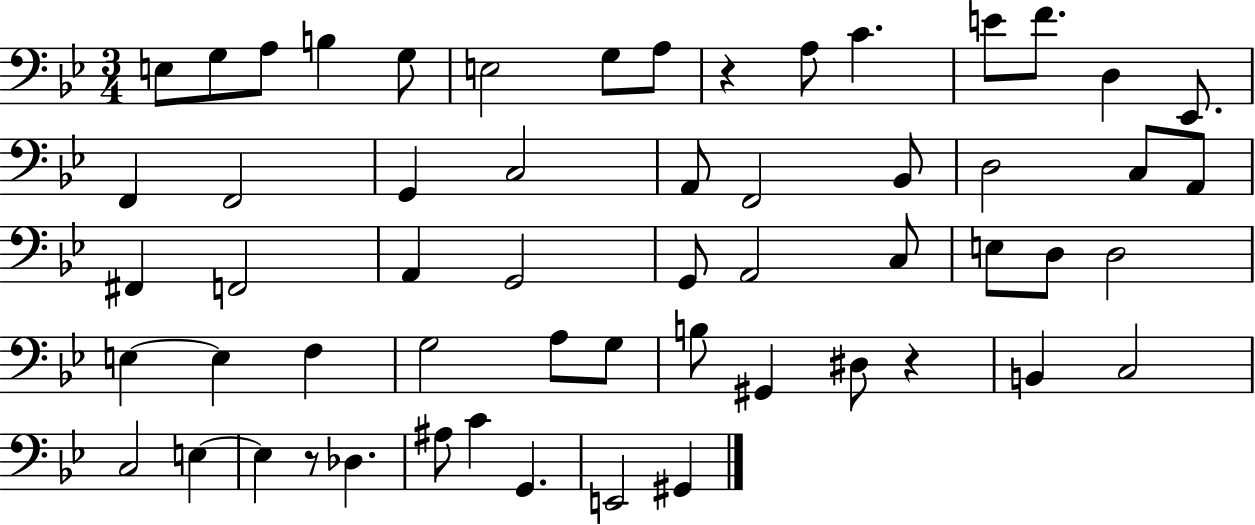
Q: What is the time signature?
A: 3/4